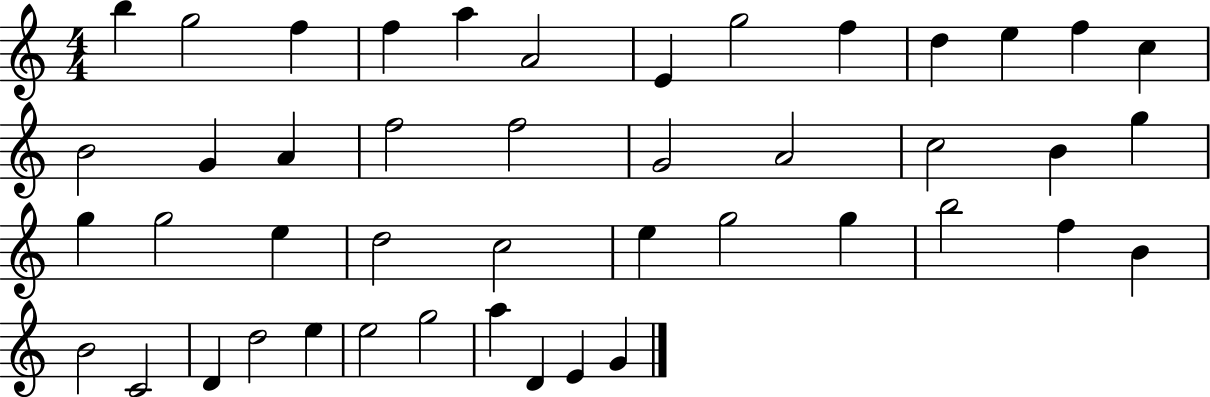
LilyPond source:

{
  \clef treble
  \numericTimeSignature
  \time 4/4
  \key c \major
  b''4 g''2 f''4 | f''4 a''4 a'2 | e'4 g''2 f''4 | d''4 e''4 f''4 c''4 | \break b'2 g'4 a'4 | f''2 f''2 | g'2 a'2 | c''2 b'4 g''4 | \break g''4 g''2 e''4 | d''2 c''2 | e''4 g''2 g''4 | b''2 f''4 b'4 | \break b'2 c'2 | d'4 d''2 e''4 | e''2 g''2 | a''4 d'4 e'4 g'4 | \break \bar "|."
}